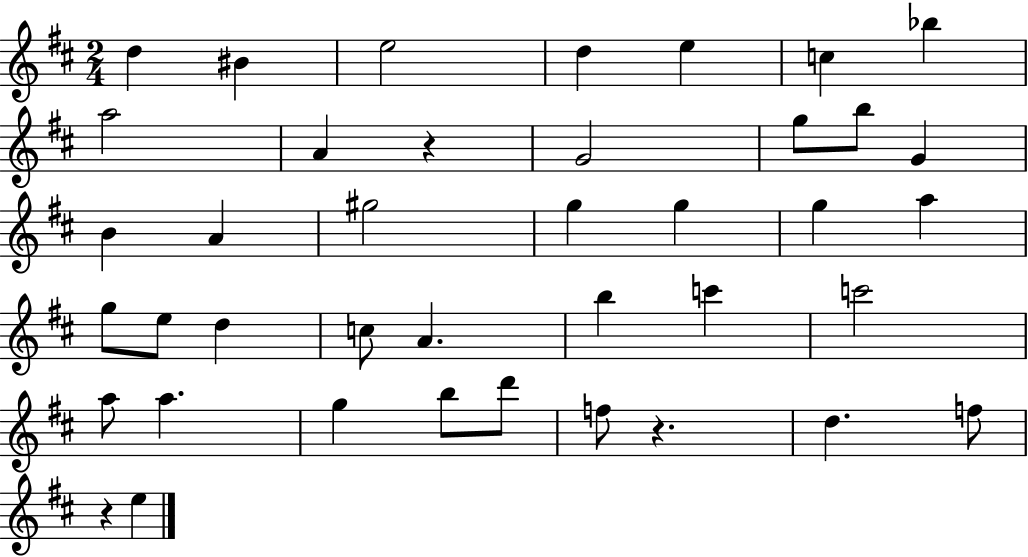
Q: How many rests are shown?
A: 3